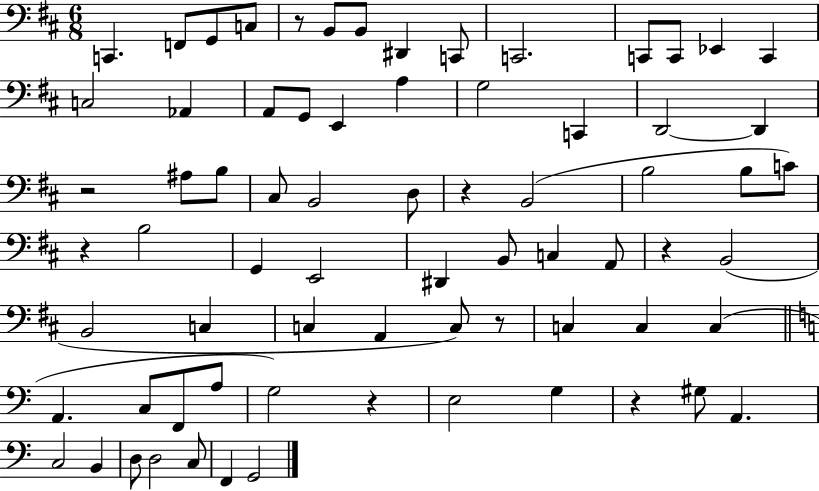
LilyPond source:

{
  \clef bass
  \numericTimeSignature
  \time 6/8
  \key d \major
  c,4. f,8 g,8 c8 | r8 b,8 b,8 dis,4 c,8 | c,2. | c,8 c,8 ees,4 c,4 | \break c2 aes,4 | a,8 g,8 e,4 a4 | g2 c,4 | d,2~ d,4 | \break r2 ais8 b8 | cis8 b,2 d8 | r4 b,2( | b2 b8 c'8) | \break r4 b2 | g,4 e,2 | dis,4 b,8 c4 a,8 | r4 b,2( | \break b,2 c4 | c4 a,4 c8) r8 | c4 c4 c4( | \bar "||" \break \key c \major a,4. c8 f,8 a8 | g2) r4 | e2 g4 | r4 gis8 a,4. | \break c2 b,4 | d8 d2 c8 | f,4 g,2 | \bar "|."
}